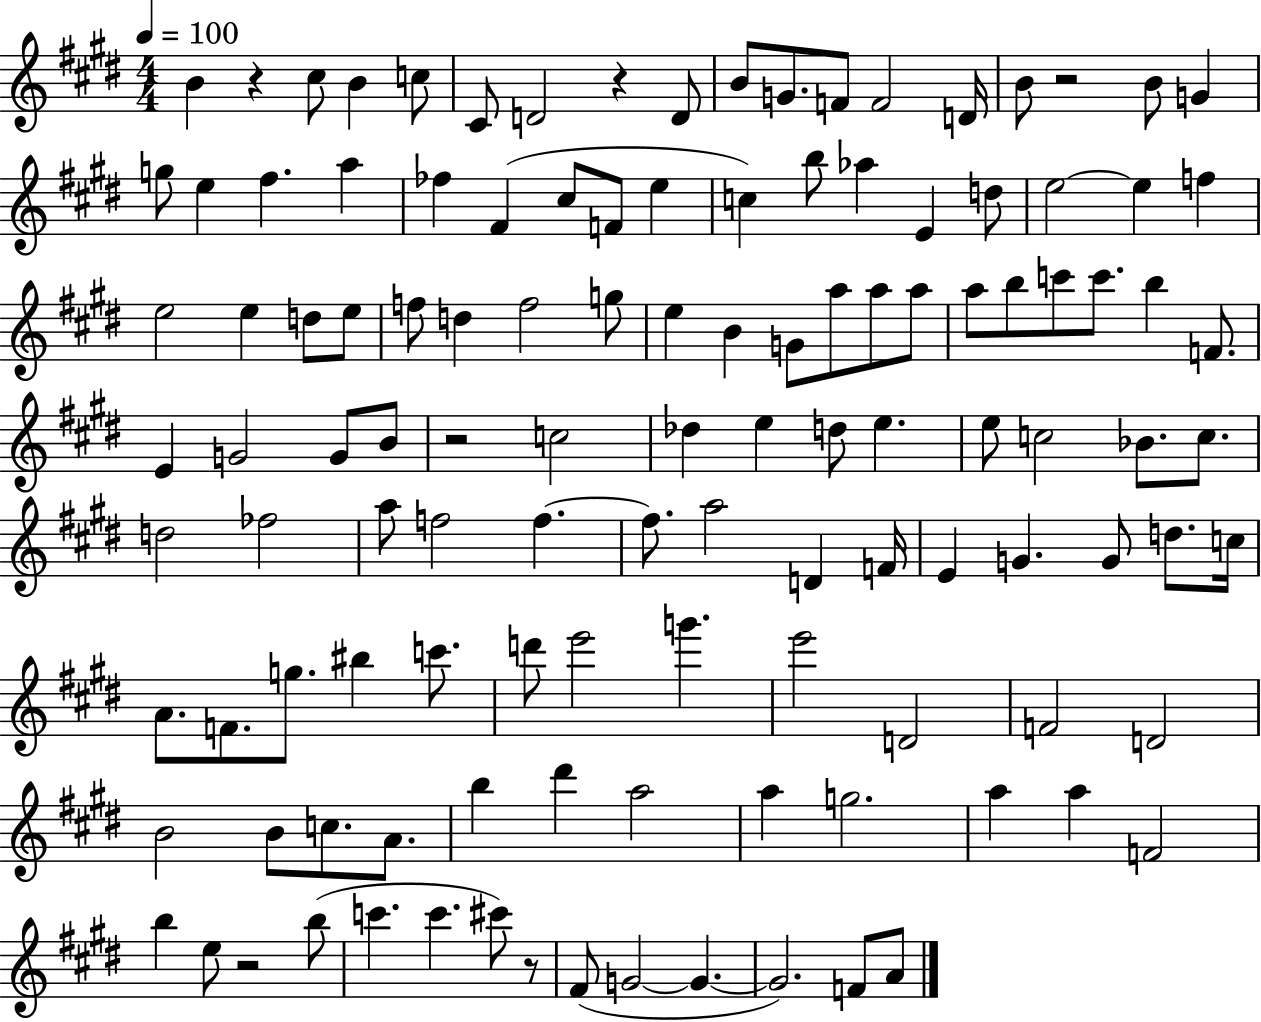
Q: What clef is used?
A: treble